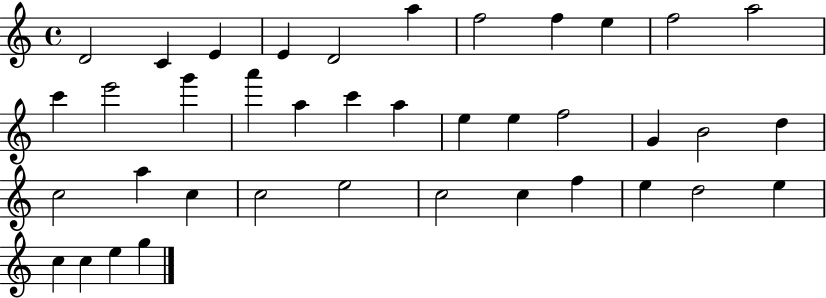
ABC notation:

X:1
T:
M:C
L:1/8
K:C
D4 C2 E2 | E2 D4 a2 | f4 f2 e2 | f4 a4 |
c'2 e'4 g'2 | a'2 a2 c'2 a2 | e2 e2 f4 | G2 B4 d2 |
c4 a2 c2 | c4 e4 | c4 c2 f2 | e2 d4 e2 |
c2 c2 e2 g2 |]